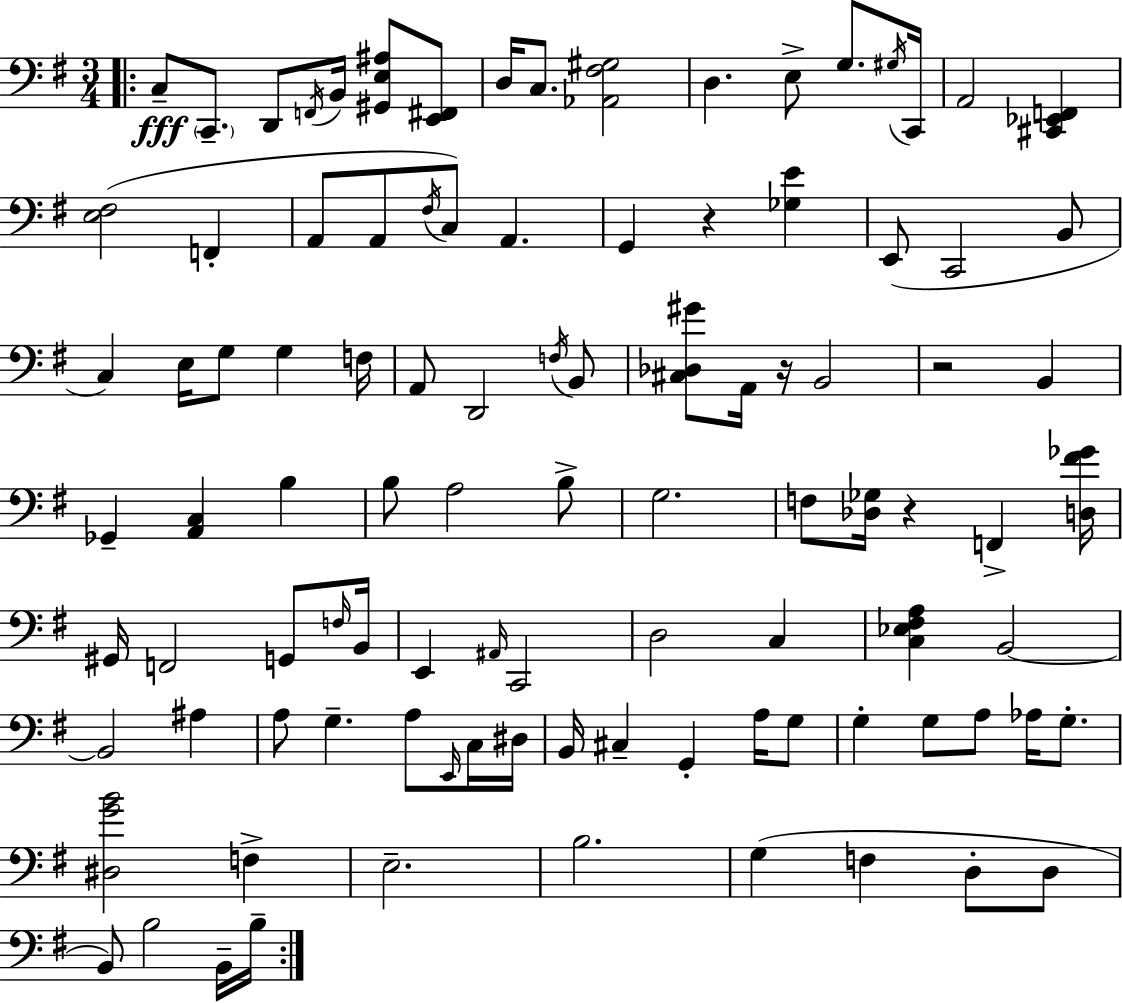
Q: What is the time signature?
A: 3/4